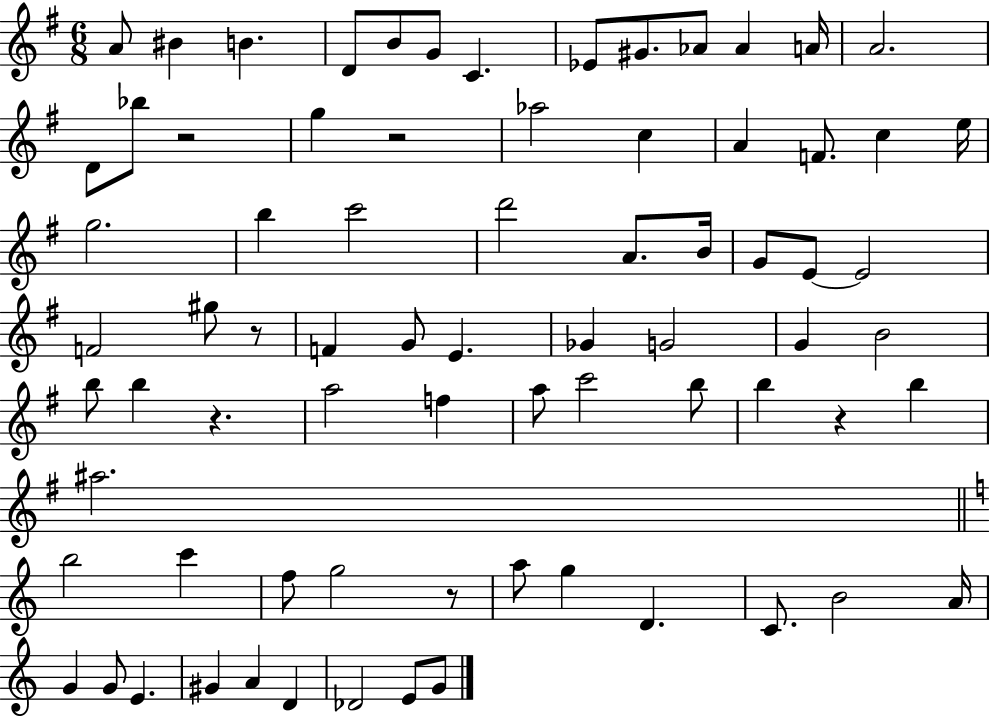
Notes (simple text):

A4/e B#4/q B4/q. D4/e B4/e G4/e C4/q. Eb4/e G#4/e. Ab4/e Ab4/q A4/s A4/h. D4/e Bb5/e R/h G5/q R/h Ab5/h C5/q A4/q F4/e. C5/q E5/s G5/h. B5/q C6/h D6/h A4/e. B4/s G4/e E4/e E4/h F4/h G#5/e R/e F4/q G4/e E4/q. Gb4/q G4/h G4/q B4/h B5/e B5/q R/q. A5/h F5/q A5/e C6/h B5/e B5/q R/q B5/q A#5/h. B5/h C6/q F5/e G5/h R/e A5/e G5/q D4/q. C4/e. B4/h A4/s G4/q G4/e E4/q. G#4/q A4/q D4/q Db4/h E4/e G4/e